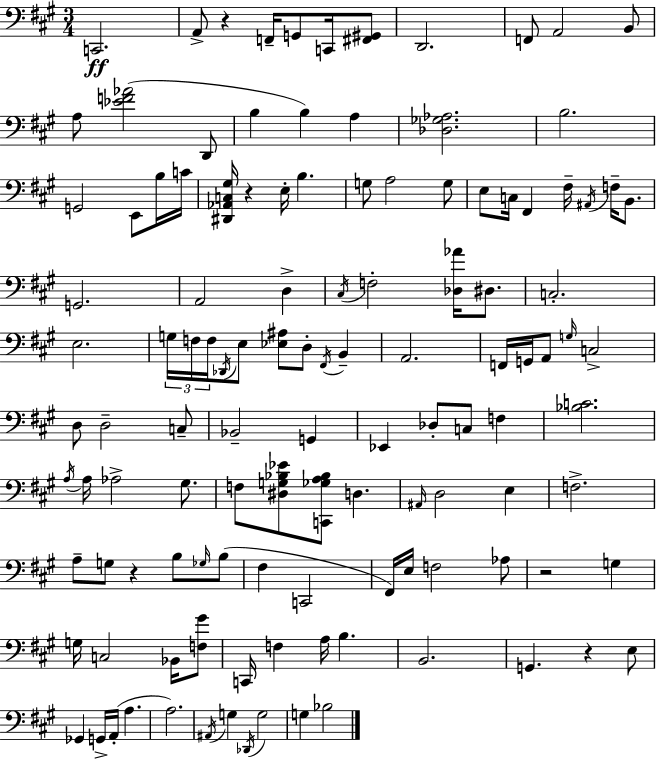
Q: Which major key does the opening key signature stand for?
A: A major